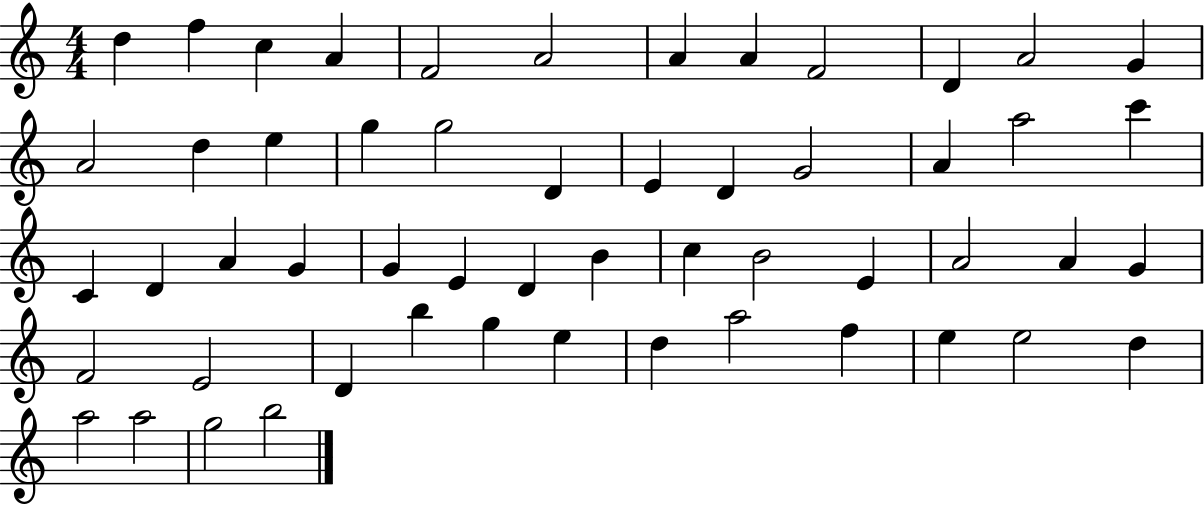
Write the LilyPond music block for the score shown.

{
  \clef treble
  \numericTimeSignature
  \time 4/4
  \key c \major
  d''4 f''4 c''4 a'4 | f'2 a'2 | a'4 a'4 f'2 | d'4 a'2 g'4 | \break a'2 d''4 e''4 | g''4 g''2 d'4 | e'4 d'4 g'2 | a'4 a''2 c'''4 | \break c'4 d'4 a'4 g'4 | g'4 e'4 d'4 b'4 | c''4 b'2 e'4 | a'2 a'4 g'4 | \break f'2 e'2 | d'4 b''4 g''4 e''4 | d''4 a''2 f''4 | e''4 e''2 d''4 | \break a''2 a''2 | g''2 b''2 | \bar "|."
}